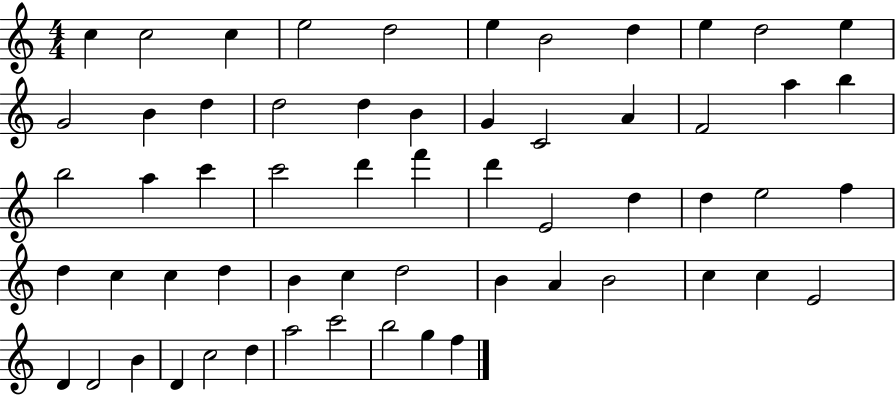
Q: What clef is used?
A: treble